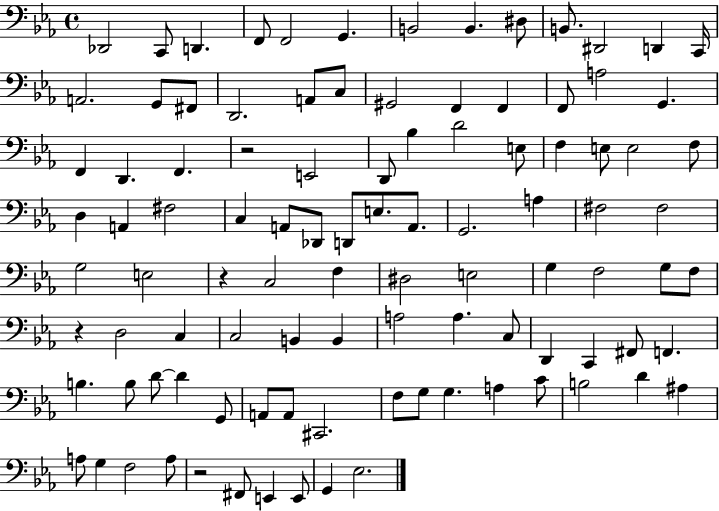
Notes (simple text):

Db2/h C2/e D2/q. F2/e F2/h G2/q. B2/h B2/q. D#3/e B2/e. D#2/h D2/q C2/s A2/h. G2/e F#2/e D2/h. A2/e C3/e G#2/h F2/q F2/q F2/e A3/h G2/q. F2/q D2/q. F2/q. R/h E2/h D2/e Bb3/q D4/h E3/e F3/q E3/e E3/h F3/e D3/q A2/q F#3/h C3/q A2/e Db2/e D2/e E3/e. A2/e. G2/h. A3/q F#3/h F#3/h G3/h E3/h R/q C3/h F3/q D#3/h E3/h G3/q F3/h G3/e F3/e R/q D3/h C3/q C3/h B2/q B2/q A3/h A3/q. C3/e D2/q C2/q F#2/e F2/q. B3/q. B3/e D4/e D4/q G2/e A2/e A2/e C#2/h. F3/e G3/e G3/q. A3/q C4/e B3/h D4/q A#3/q A3/e G3/q F3/h A3/e R/h F#2/e E2/q E2/e G2/q Eb3/h.